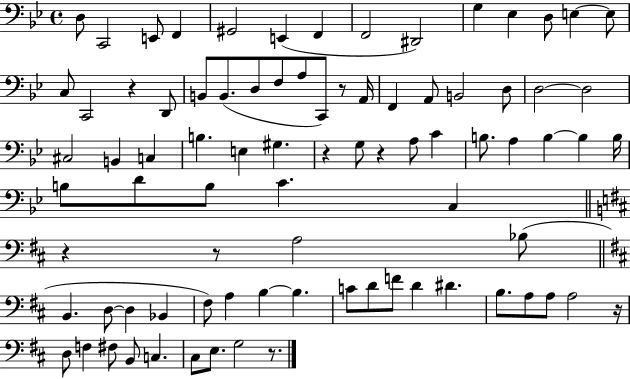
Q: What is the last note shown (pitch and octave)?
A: G3